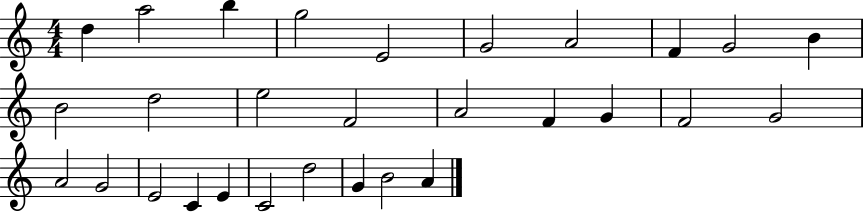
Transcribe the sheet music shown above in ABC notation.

X:1
T:
M:4/4
L:1/8
K:C
d2 a4 b2 | g4 E4 | G4 A4 | F2 G4 B2 |
B4 d4 | e4 F4 | A4 F2 G2 | F4 G4 |
A4 G4 | E4 C2 E2 | C4 d4 | G2 B4 A2 |]